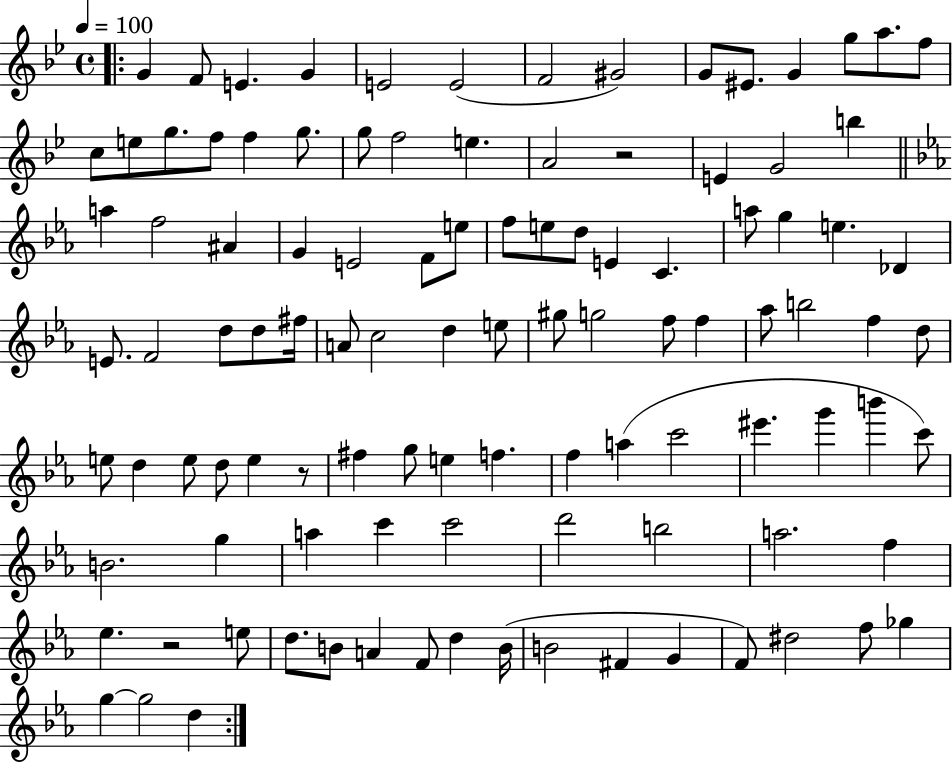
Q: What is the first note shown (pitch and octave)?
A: G4